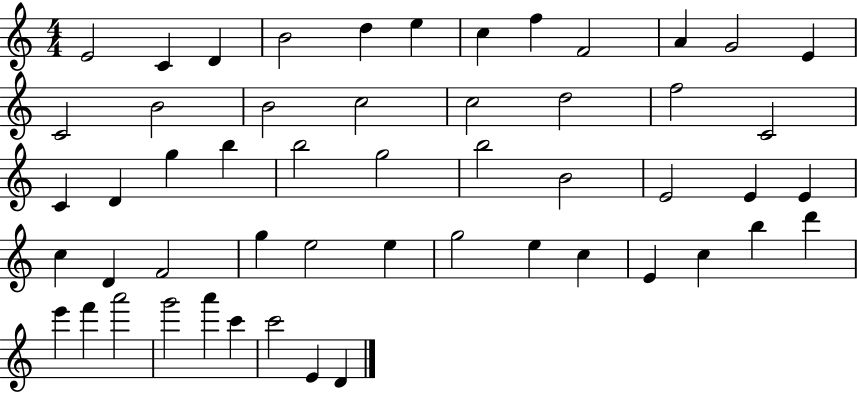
{
  \clef treble
  \numericTimeSignature
  \time 4/4
  \key c \major
  e'2 c'4 d'4 | b'2 d''4 e''4 | c''4 f''4 f'2 | a'4 g'2 e'4 | \break c'2 b'2 | b'2 c''2 | c''2 d''2 | f''2 c'2 | \break c'4 d'4 g''4 b''4 | b''2 g''2 | b''2 b'2 | e'2 e'4 e'4 | \break c''4 d'4 f'2 | g''4 e''2 e''4 | g''2 e''4 c''4 | e'4 c''4 b''4 d'''4 | \break e'''4 f'''4 a'''2 | g'''2 a'''4 c'''4 | c'''2 e'4 d'4 | \bar "|."
}